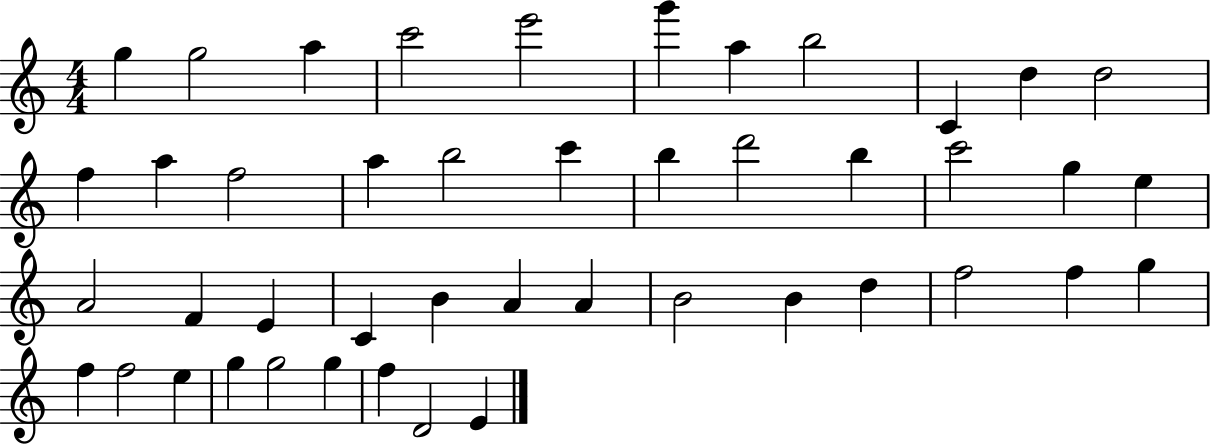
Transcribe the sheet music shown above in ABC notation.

X:1
T:
M:4/4
L:1/8
K:C
g2 g4 a2 | c'4 e'4 | g'2 a2 b4 | C2 d2 d4 |
f2 a2 f4 | a2 b4 c'2 | b2 d'4 b2 | c'4 g2 e2 |
A4 F2 E2 | C2 B2 A2 A2 | B4 B2 d2 | f4 f2 g2 |
f2 f4 e2 | g2 g4 g2 | f2 D4 E2 |]